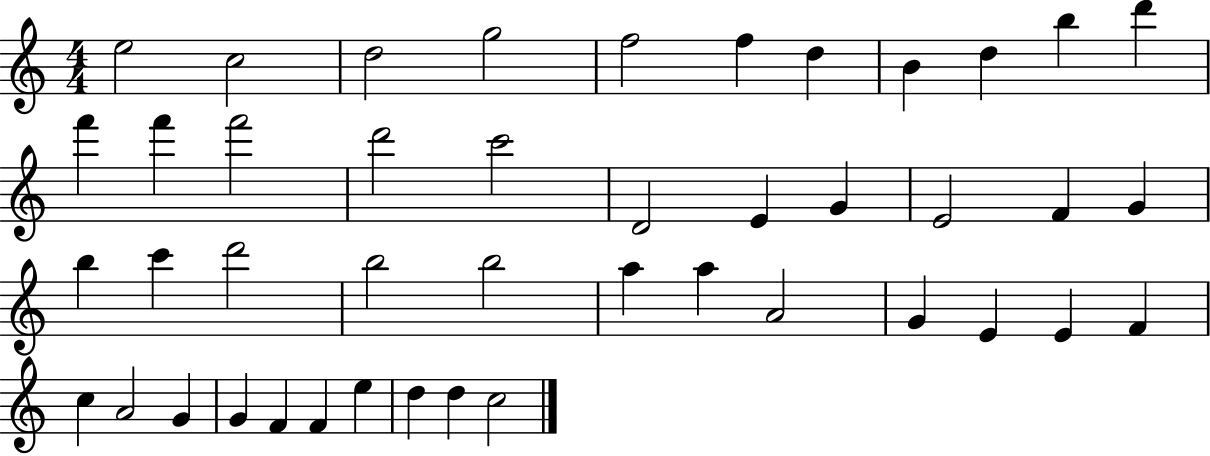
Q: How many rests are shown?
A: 0